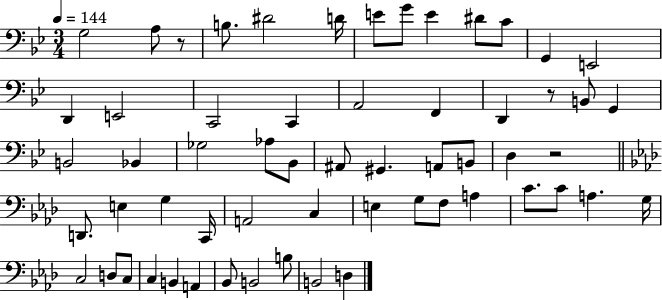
X:1
T:
M:3/4
L:1/8
Q:1/4=144
K:Bb clef=bass
G,4 A, z | =B,3/2 ^D4 =D/2 | =E G =E2 ^D C | G,,2 =E,,4 |
D,,2 =E,,4 | C,,4 C,,2 | A,,4 F,,2 | D,,2 z =B,, G,,2 |
=B,,4 _B,,2 | _G,4 _A, B,, | ^A,, ^G,,3 =A,, =B,, | D,2 z4 ||
K:Fm clef=bass
=D,,3/2 =E,2 G,2 C,,/2 | =A,,4 C,2 | =E,2 G, F, =A,2 | C3/2 C =A,3 G,/2 |
C,4 =D, C, | C,2 =B,,2 =A,,2 | B,, =B,,4 =B, | =B,,4 =D,2 |]